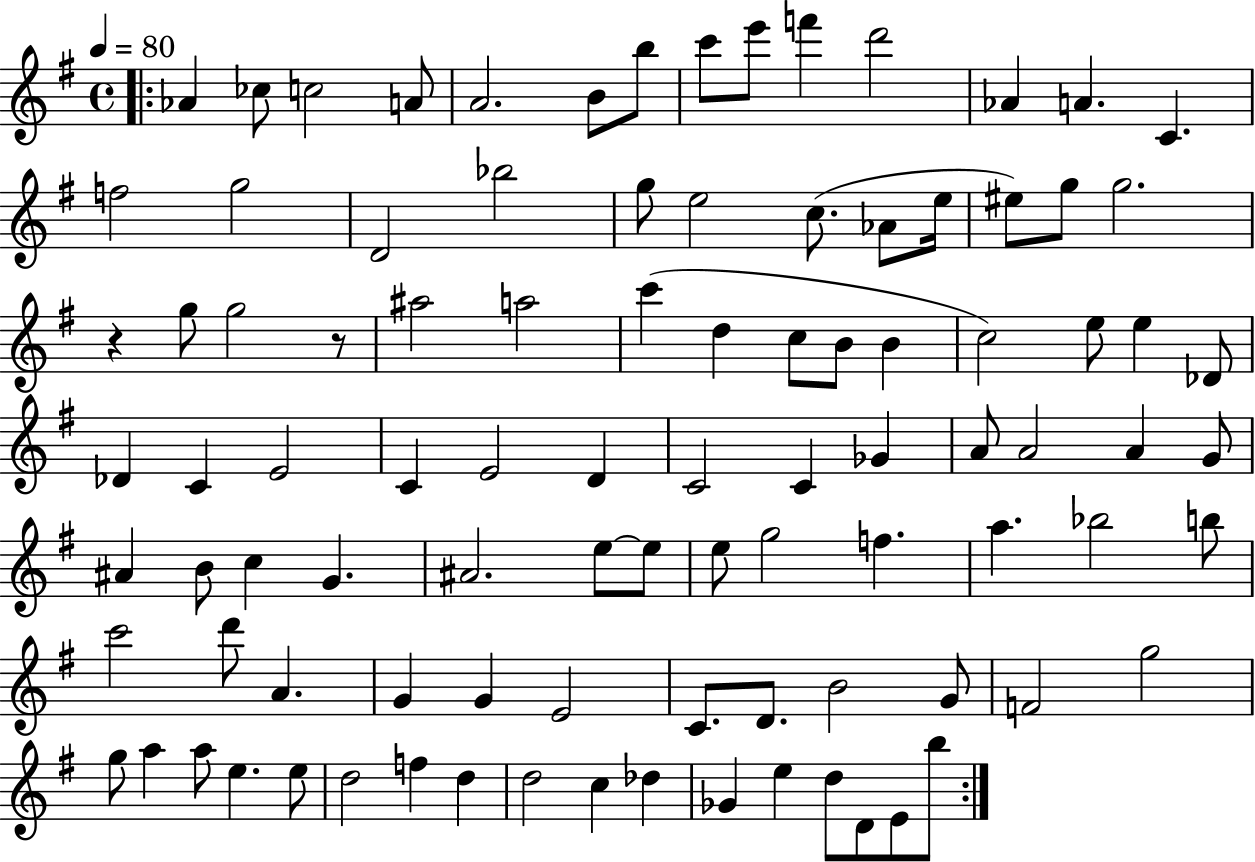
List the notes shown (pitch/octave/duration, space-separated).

Ab4/q Cb5/e C5/h A4/e A4/h. B4/e B5/e C6/e E6/e F6/q D6/h Ab4/q A4/q. C4/q. F5/h G5/h D4/h Bb5/h G5/e E5/h C5/e. Ab4/e E5/s E#5/e G5/e G5/h. R/q G5/e G5/h R/e A#5/h A5/h C6/q D5/q C5/e B4/e B4/q C5/h E5/e E5/q Db4/e Db4/q C4/q E4/h C4/q E4/h D4/q C4/h C4/q Gb4/q A4/e A4/h A4/q G4/e A#4/q B4/e C5/q G4/q. A#4/h. E5/e E5/e E5/e G5/h F5/q. A5/q. Bb5/h B5/e C6/h D6/e A4/q. G4/q G4/q E4/h C4/e. D4/e. B4/h G4/e F4/h G5/h G5/e A5/q A5/e E5/q. E5/e D5/h F5/q D5/q D5/h C5/q Db5/q Gb4/q E5/q D5/e D4/e E4/e B5/e